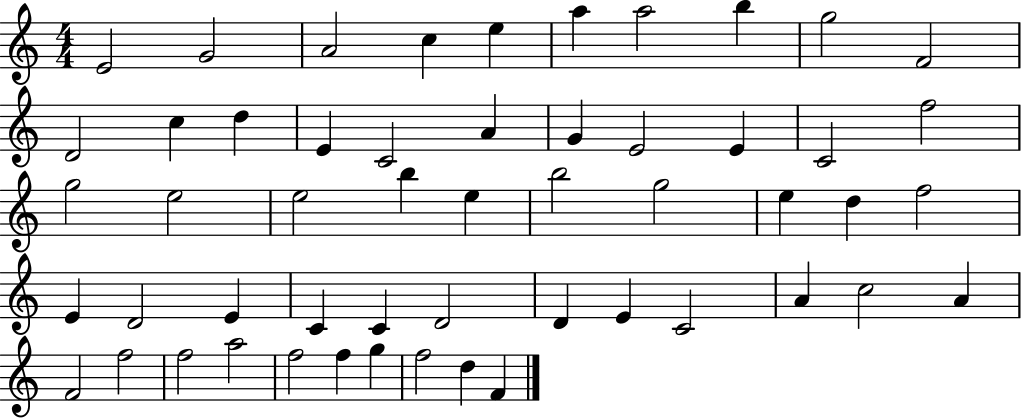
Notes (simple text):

E4/h G4/h A4/h C5/q E5/q A5/q A5/h B5/q G5/h F4/h D4/h C5/q D5/q E4/q C4/h A4/q G4/q E4/h E4/q C4/h F5/h G5/h E5/h E5/h B5/q E5/q B5/h G5/h E5/q D5/q F5/h E4/q D4/h E4/q C4/q C4/q D4/h D4/q E4/q C4/h A4/q C5/h A4/q F4/h F5/h F5/h A5/h F5/h F5/q G5/q F5/h D5/q F4/q